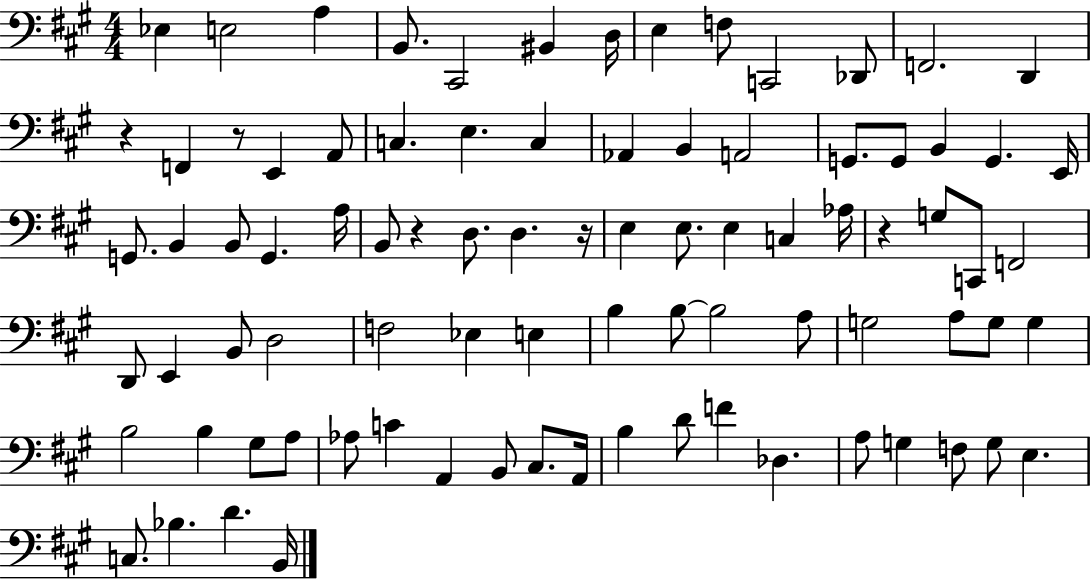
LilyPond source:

{
  \clef bass
  \numericTimeSignature
  \time 4/4
  \key a \major
  ees4 e2 a4 | b,8. cis,2 bis,4 d16 | e4 f8 c,2 des,8 | f,2. d,4 | \break r4 f,4 r8 e,4 a,8 | c4. e4. c4 | aes,4 b,4 a,2 | g,8. g,8 b,4 g,4. e,16 | \break g,8. b,4 b,8 g,4. a16 | b,8 r4 d8. d4. r16 | e4 e8. e4 c4 aes16 | r4 g8 c,8 f,2 | \break d,8 e,4 b,8 d2 | f2 ees4 e4 | b4 b8~ b2 a8 | g2 a8 g8 g4 | \break b2 b4 gis8 a8 | aes8 c'4 a,4 b,8 cis8. a,16 | b4 d'8 f'4 des4. | a8 g4 f8 g8 e4. | \break c8. bes4. d'4. b,16 | \bar "|."
}